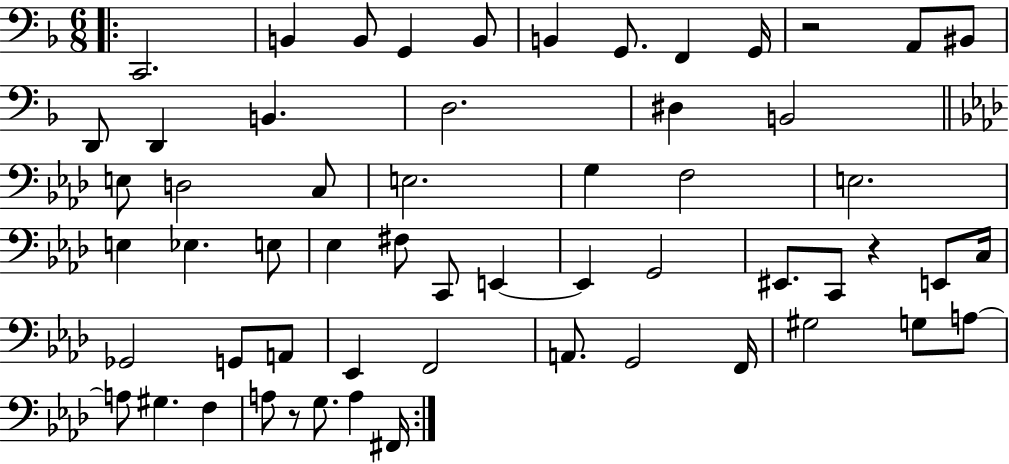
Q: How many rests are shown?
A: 3